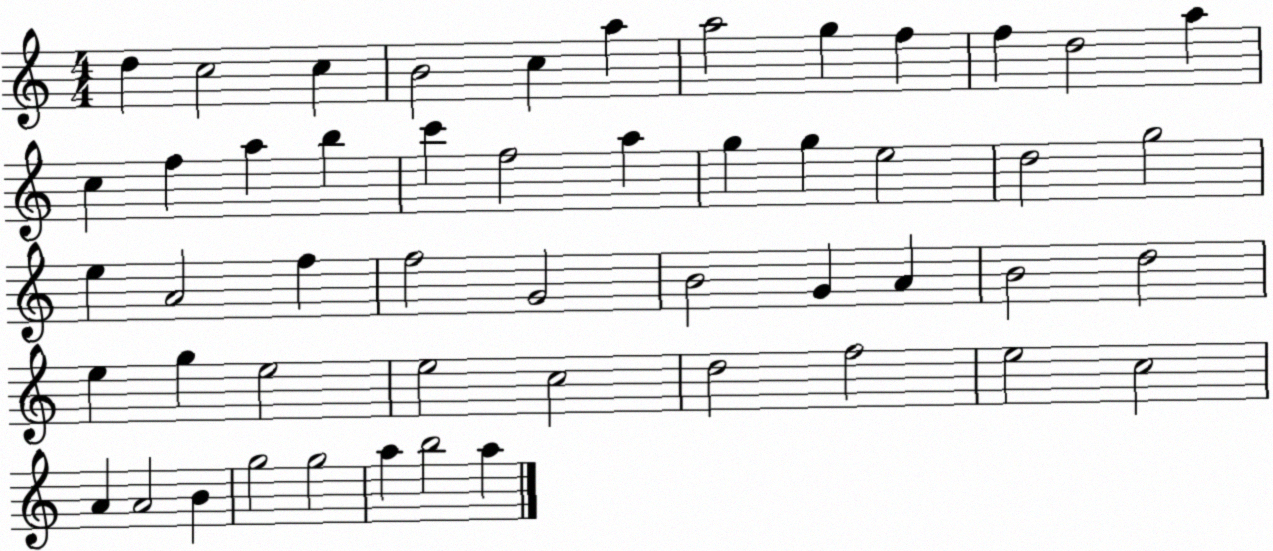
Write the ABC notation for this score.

X:1
T:
M:4/4
L:1/8
K:C
d2 c4 c2 | B4 c2 a2 | a4 g2 f2 | f2 d4 a2 |
c2 f2 a2 b2 | c'2 f4 a2 | g2 g2 e4 | d4 g4 |
e2 A4 f2 | f4 G4 | B4 G2 A2 | B4 d4 |
e2 g2 e4 | e4 c4 | d4 f4 | e4 c4 |
A2 A4 B2 | g4 g4 | a2 b4 a2 |]